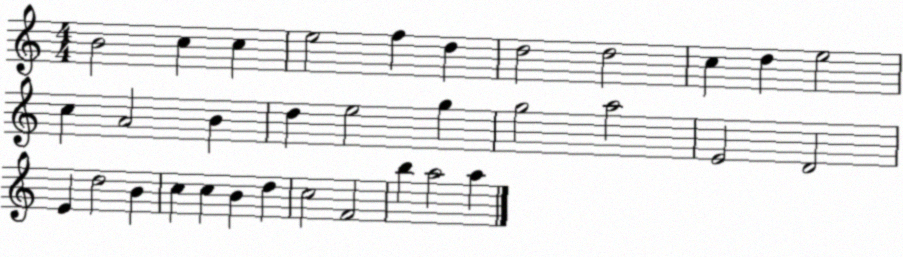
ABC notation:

X:1
T:
M:4/4
L:1/8
K:C
B4 c2 c2 | e4 f2 d2 | d4 d4 | c2 d2 e4 |
c2 A4 B2 | d2 e4 g2 | g4 a4 | E4 D4 |
E2 d4 B2 | c2 c2 B2 d2 | c4 F4 | b2 a4 a2 |]